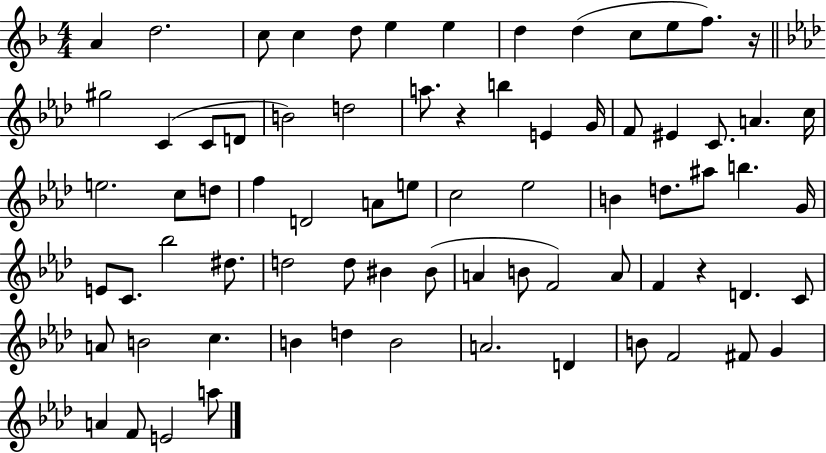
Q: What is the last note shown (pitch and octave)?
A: A5